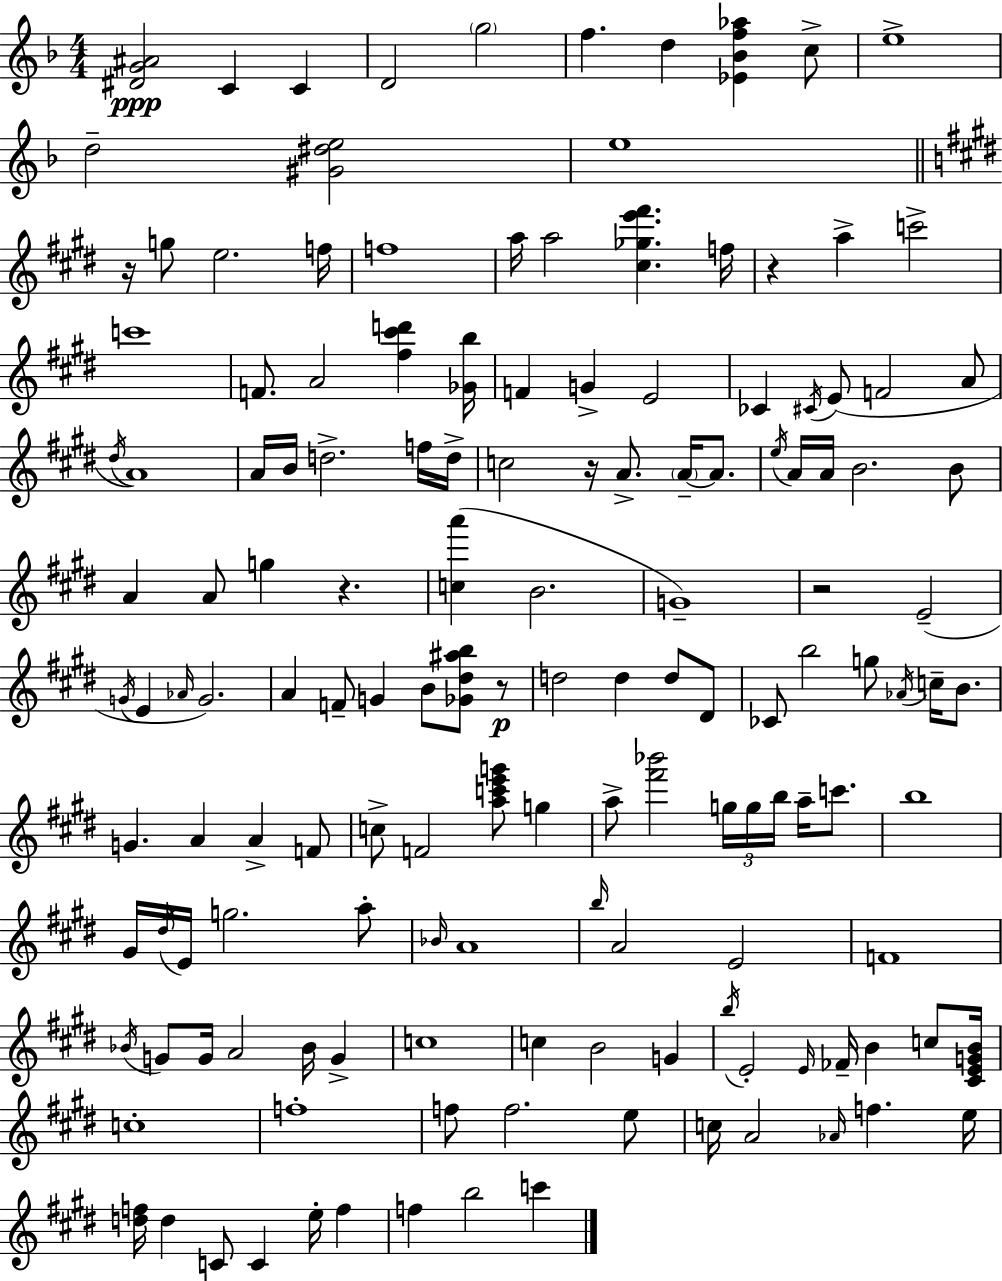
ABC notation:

X:1
T:
M:4/4
L:1/8
K:Dm
!ppp![^DG^A]4 C2 C2 | D4 g4 | f3 d2 [_EBf_a]2 !accent!c | !accent!e8 |
!tenuto!d4 [^G^de]4 | e8 ||
K:E
z/2 =g e6 =f/2 | =f8 | a/2 a4 [c_ge'f']3 =f/2 | z2 !accent!a2 !accent!=c'4 |
=c'8 | =F3/2 A4 [^fc'=d']2 [_Gb]/2 | =F2 !accent!=G2 E4 | _C2 {/^C/2} (E =F4 A |
{/d/2} A8) | A/2 B/2 !accent!=d6 =f/2 !accent!=d/2 | =c4 z/2 !accent!A3/2 !tenuto!A/2- A3/2 | {/e/2} A/2 A/2 B6 B |
A2 A =g2 z3 | ([=ca']2 B6 | !tenuto!=G8) | z4 (!tenuto!E4 |
{/=G/2} E2 {_A/2} =G6) | A2 !tenuto!=F =G2 B [_Gd^ab] !p!z | =d4 =d2 =d ^D | _C b4 =g {/_A/2} !tenuto!=c/2 B3/2 |
=G3 A2 !accent!A2 =F | !accent!=c =F4 [a=c'e'=g'] =g2 | !accent!a [f'_b']4 (3=g/2 =g/2 =b/2 !tenuto!a/2 =c'3/2 | b8 |
G/2 {/d/2} E/2 =g6 .a | {_B/2} A8 | {b/2} A4 E4 | =F8 |
{/_B/2} =G =G/2 A4 _B/2 !accent!=G2 | =c8 | =c2 B4 =G2 | {/b/2} .E4 {E/2} !tenuto!_F/2 B2 =c [^CE=GB]/2 |
.=c8 | .=f8 | =f =f6 e | =c/2 A4 {_A/2} =f3 e/2 |
[=d=f]/2 =d2 =C =C2 .e/2 =f2 | =f2 b4 =c'2 |]